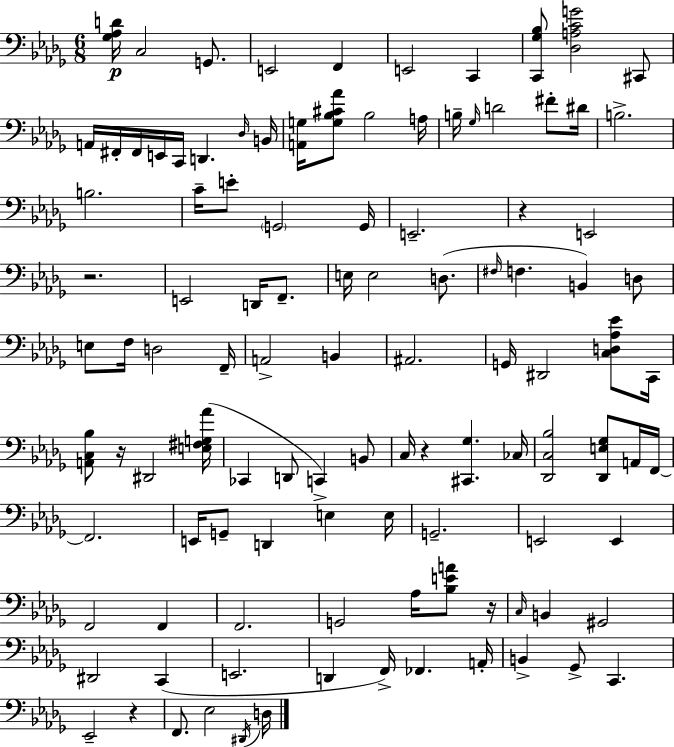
X:1
T:
M:6/8
L:1/8
K:Bbm clef=bass
!p![G,A,=D]/2 C,4 =G,,3/2 | =E,,4 F,,2 | =E,,4 C,,2 | [C,,G,B,] [D,=A,C=G]4 ^C,, |
=A,,/2 .^F,,/2 ^F,,/2 =E,,/2 C,,/2 =D,,3 {_D,/2} =B,,/2 | [=A,,=G,]/2 [=G,B,^C_A] B,4 =A,/2 | !tenuto!=B,/2 {G,/2} =D4 .^F ^D/2 | !accent!=B,6 |
=B,6 | !tenuto!C/2 .=E =G,,4 =G,,/2 | !tenuto!=E,,6 | z2 =E,,4 |
z6 | =E,,4 =D,,/2 !tenuto!F,,3/2 | =E,/2 =E,4 (=D,3/2 | {^F,/2} =F,3 =B,,2) =D, |
=E, F,/2 =D,4 !tenuto!F,,/2 | !accent!=A,,4 =B,,2 | ^A,,6 | =G,,/2 ^D,,4 [C,=D,A,E] C,,/2 |
[=A,,C,B,] z/2 ^D,,4 ([=E,^F,=G,_A]/2 | _C,,2 =D,, !accent!=C,,2) =B,, | C,/2 z2 [^C,,G,]3 _C,/2 | [D,,C,B,]4 [D,,=E,G,] =A,,/2 F,,/2- |
F,,6 | =E,,/2 !tenuto!=G,, =D,,2 =E,2 =E,/2 | !tenuto!=G,,6 | =E,,4 =E,,2 |
F,,4 F,,2 | F,,6 | =G,,4 A,/2 [B,=E=A] z/2 | {C,/2} =B,,2 ^G,,4 |
^D,,4 (C,,2 | =E,,6 | =D,,2 !accent!F,,/2) _F,,3 .=A,,/2 | !accent!=B,,2 !accent!G,, C,,3 |
!tenuto!E,,4 z2 | F,,3/2 E,4 {/^D,,/2} =D,/2 |]